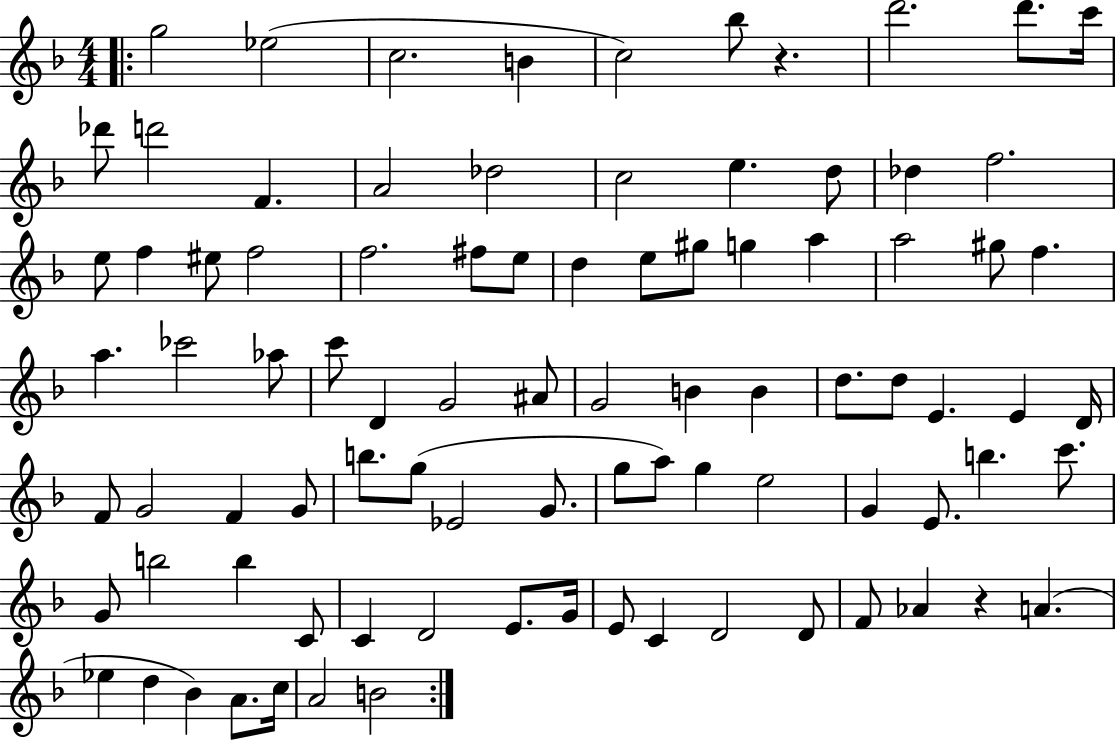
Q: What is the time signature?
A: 4/4